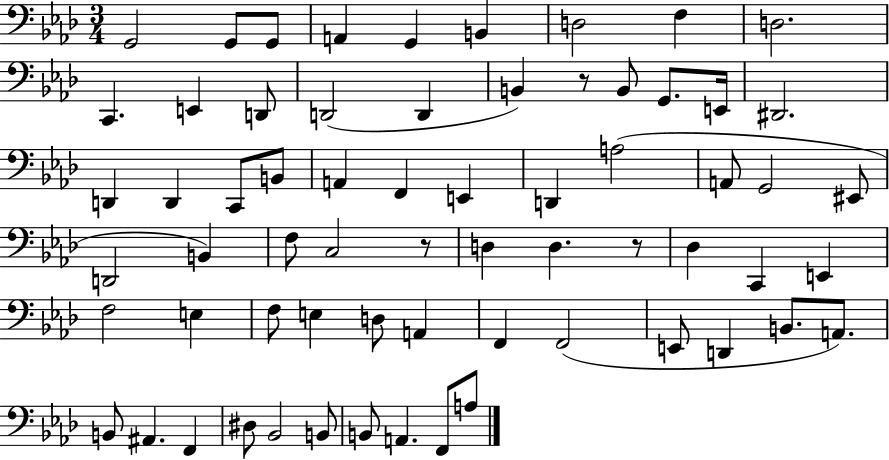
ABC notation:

X:1
T:
M:3/4
L:1/8
K:Ab clef=bass
G,,4 G,, G,, | =A,,2 G,,2 =B,,2 | =D,4 F,2 | =D,6 |
C,,3 =E,,2 =D,, | (=D,,4 =D,,2 | =B,,2) z =B,, G,,3/2 =E,,/2 | ^D,,6 |
=D,,2 =D,,2 C,, =B,, | =A,,2 F,,2 =E,,2 | =D,,2 (=A,4 | =A,, G,,4 ^E,, |
=D,,4 =B,,2) | F, C,4 z | =D,2 =D,3 z | D,2 C,,2 =E,,2 |
F,4 =E,2 | F, =E,2 =D, =A,,2 | F,,2 (F,,4 | =E,, =D,,2 =B,,3/2 =A,,3/2) |
=B,, ^A,,3 F,,2 | ^D, B,,4 =B,, | =B,, =A,,3 F,, =A, |]